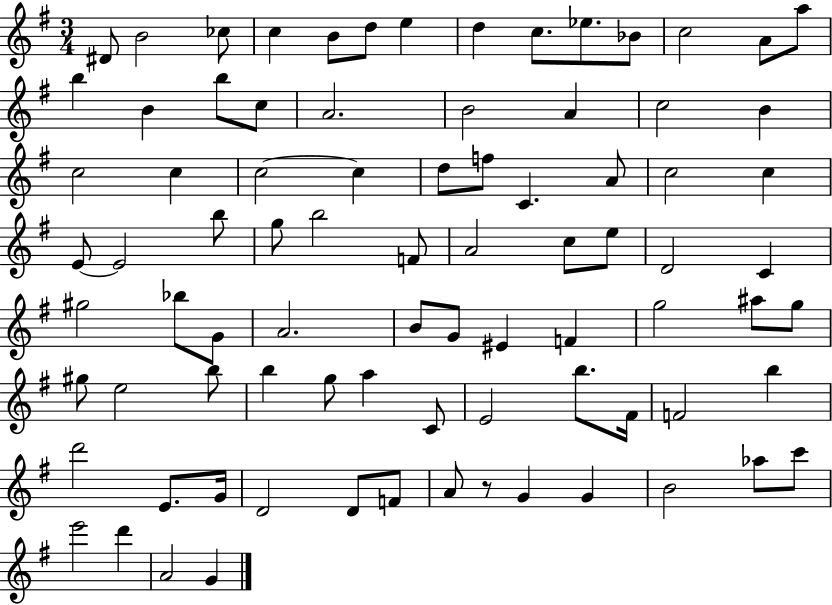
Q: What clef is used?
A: treble